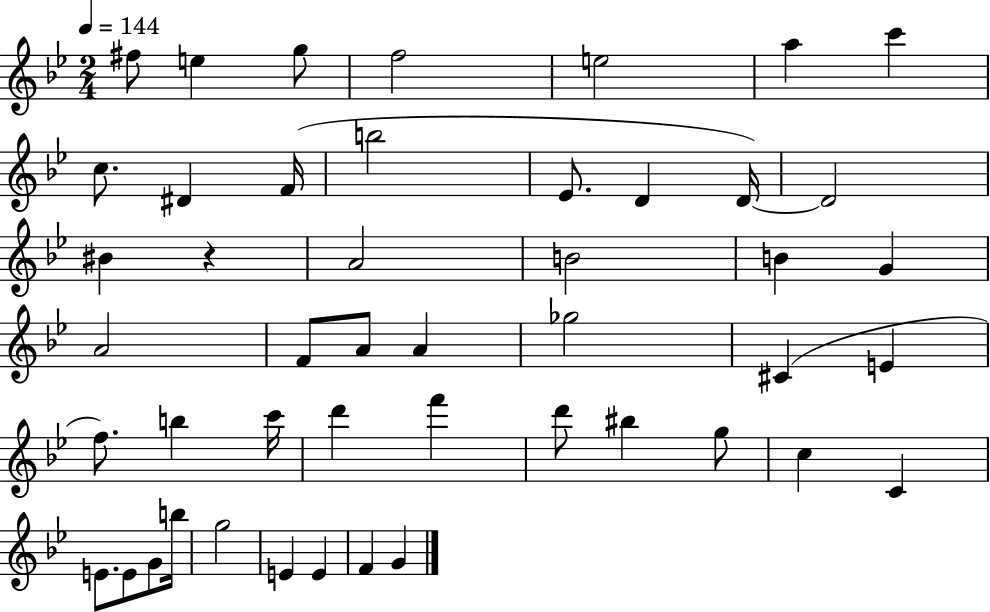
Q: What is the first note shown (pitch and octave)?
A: F#5